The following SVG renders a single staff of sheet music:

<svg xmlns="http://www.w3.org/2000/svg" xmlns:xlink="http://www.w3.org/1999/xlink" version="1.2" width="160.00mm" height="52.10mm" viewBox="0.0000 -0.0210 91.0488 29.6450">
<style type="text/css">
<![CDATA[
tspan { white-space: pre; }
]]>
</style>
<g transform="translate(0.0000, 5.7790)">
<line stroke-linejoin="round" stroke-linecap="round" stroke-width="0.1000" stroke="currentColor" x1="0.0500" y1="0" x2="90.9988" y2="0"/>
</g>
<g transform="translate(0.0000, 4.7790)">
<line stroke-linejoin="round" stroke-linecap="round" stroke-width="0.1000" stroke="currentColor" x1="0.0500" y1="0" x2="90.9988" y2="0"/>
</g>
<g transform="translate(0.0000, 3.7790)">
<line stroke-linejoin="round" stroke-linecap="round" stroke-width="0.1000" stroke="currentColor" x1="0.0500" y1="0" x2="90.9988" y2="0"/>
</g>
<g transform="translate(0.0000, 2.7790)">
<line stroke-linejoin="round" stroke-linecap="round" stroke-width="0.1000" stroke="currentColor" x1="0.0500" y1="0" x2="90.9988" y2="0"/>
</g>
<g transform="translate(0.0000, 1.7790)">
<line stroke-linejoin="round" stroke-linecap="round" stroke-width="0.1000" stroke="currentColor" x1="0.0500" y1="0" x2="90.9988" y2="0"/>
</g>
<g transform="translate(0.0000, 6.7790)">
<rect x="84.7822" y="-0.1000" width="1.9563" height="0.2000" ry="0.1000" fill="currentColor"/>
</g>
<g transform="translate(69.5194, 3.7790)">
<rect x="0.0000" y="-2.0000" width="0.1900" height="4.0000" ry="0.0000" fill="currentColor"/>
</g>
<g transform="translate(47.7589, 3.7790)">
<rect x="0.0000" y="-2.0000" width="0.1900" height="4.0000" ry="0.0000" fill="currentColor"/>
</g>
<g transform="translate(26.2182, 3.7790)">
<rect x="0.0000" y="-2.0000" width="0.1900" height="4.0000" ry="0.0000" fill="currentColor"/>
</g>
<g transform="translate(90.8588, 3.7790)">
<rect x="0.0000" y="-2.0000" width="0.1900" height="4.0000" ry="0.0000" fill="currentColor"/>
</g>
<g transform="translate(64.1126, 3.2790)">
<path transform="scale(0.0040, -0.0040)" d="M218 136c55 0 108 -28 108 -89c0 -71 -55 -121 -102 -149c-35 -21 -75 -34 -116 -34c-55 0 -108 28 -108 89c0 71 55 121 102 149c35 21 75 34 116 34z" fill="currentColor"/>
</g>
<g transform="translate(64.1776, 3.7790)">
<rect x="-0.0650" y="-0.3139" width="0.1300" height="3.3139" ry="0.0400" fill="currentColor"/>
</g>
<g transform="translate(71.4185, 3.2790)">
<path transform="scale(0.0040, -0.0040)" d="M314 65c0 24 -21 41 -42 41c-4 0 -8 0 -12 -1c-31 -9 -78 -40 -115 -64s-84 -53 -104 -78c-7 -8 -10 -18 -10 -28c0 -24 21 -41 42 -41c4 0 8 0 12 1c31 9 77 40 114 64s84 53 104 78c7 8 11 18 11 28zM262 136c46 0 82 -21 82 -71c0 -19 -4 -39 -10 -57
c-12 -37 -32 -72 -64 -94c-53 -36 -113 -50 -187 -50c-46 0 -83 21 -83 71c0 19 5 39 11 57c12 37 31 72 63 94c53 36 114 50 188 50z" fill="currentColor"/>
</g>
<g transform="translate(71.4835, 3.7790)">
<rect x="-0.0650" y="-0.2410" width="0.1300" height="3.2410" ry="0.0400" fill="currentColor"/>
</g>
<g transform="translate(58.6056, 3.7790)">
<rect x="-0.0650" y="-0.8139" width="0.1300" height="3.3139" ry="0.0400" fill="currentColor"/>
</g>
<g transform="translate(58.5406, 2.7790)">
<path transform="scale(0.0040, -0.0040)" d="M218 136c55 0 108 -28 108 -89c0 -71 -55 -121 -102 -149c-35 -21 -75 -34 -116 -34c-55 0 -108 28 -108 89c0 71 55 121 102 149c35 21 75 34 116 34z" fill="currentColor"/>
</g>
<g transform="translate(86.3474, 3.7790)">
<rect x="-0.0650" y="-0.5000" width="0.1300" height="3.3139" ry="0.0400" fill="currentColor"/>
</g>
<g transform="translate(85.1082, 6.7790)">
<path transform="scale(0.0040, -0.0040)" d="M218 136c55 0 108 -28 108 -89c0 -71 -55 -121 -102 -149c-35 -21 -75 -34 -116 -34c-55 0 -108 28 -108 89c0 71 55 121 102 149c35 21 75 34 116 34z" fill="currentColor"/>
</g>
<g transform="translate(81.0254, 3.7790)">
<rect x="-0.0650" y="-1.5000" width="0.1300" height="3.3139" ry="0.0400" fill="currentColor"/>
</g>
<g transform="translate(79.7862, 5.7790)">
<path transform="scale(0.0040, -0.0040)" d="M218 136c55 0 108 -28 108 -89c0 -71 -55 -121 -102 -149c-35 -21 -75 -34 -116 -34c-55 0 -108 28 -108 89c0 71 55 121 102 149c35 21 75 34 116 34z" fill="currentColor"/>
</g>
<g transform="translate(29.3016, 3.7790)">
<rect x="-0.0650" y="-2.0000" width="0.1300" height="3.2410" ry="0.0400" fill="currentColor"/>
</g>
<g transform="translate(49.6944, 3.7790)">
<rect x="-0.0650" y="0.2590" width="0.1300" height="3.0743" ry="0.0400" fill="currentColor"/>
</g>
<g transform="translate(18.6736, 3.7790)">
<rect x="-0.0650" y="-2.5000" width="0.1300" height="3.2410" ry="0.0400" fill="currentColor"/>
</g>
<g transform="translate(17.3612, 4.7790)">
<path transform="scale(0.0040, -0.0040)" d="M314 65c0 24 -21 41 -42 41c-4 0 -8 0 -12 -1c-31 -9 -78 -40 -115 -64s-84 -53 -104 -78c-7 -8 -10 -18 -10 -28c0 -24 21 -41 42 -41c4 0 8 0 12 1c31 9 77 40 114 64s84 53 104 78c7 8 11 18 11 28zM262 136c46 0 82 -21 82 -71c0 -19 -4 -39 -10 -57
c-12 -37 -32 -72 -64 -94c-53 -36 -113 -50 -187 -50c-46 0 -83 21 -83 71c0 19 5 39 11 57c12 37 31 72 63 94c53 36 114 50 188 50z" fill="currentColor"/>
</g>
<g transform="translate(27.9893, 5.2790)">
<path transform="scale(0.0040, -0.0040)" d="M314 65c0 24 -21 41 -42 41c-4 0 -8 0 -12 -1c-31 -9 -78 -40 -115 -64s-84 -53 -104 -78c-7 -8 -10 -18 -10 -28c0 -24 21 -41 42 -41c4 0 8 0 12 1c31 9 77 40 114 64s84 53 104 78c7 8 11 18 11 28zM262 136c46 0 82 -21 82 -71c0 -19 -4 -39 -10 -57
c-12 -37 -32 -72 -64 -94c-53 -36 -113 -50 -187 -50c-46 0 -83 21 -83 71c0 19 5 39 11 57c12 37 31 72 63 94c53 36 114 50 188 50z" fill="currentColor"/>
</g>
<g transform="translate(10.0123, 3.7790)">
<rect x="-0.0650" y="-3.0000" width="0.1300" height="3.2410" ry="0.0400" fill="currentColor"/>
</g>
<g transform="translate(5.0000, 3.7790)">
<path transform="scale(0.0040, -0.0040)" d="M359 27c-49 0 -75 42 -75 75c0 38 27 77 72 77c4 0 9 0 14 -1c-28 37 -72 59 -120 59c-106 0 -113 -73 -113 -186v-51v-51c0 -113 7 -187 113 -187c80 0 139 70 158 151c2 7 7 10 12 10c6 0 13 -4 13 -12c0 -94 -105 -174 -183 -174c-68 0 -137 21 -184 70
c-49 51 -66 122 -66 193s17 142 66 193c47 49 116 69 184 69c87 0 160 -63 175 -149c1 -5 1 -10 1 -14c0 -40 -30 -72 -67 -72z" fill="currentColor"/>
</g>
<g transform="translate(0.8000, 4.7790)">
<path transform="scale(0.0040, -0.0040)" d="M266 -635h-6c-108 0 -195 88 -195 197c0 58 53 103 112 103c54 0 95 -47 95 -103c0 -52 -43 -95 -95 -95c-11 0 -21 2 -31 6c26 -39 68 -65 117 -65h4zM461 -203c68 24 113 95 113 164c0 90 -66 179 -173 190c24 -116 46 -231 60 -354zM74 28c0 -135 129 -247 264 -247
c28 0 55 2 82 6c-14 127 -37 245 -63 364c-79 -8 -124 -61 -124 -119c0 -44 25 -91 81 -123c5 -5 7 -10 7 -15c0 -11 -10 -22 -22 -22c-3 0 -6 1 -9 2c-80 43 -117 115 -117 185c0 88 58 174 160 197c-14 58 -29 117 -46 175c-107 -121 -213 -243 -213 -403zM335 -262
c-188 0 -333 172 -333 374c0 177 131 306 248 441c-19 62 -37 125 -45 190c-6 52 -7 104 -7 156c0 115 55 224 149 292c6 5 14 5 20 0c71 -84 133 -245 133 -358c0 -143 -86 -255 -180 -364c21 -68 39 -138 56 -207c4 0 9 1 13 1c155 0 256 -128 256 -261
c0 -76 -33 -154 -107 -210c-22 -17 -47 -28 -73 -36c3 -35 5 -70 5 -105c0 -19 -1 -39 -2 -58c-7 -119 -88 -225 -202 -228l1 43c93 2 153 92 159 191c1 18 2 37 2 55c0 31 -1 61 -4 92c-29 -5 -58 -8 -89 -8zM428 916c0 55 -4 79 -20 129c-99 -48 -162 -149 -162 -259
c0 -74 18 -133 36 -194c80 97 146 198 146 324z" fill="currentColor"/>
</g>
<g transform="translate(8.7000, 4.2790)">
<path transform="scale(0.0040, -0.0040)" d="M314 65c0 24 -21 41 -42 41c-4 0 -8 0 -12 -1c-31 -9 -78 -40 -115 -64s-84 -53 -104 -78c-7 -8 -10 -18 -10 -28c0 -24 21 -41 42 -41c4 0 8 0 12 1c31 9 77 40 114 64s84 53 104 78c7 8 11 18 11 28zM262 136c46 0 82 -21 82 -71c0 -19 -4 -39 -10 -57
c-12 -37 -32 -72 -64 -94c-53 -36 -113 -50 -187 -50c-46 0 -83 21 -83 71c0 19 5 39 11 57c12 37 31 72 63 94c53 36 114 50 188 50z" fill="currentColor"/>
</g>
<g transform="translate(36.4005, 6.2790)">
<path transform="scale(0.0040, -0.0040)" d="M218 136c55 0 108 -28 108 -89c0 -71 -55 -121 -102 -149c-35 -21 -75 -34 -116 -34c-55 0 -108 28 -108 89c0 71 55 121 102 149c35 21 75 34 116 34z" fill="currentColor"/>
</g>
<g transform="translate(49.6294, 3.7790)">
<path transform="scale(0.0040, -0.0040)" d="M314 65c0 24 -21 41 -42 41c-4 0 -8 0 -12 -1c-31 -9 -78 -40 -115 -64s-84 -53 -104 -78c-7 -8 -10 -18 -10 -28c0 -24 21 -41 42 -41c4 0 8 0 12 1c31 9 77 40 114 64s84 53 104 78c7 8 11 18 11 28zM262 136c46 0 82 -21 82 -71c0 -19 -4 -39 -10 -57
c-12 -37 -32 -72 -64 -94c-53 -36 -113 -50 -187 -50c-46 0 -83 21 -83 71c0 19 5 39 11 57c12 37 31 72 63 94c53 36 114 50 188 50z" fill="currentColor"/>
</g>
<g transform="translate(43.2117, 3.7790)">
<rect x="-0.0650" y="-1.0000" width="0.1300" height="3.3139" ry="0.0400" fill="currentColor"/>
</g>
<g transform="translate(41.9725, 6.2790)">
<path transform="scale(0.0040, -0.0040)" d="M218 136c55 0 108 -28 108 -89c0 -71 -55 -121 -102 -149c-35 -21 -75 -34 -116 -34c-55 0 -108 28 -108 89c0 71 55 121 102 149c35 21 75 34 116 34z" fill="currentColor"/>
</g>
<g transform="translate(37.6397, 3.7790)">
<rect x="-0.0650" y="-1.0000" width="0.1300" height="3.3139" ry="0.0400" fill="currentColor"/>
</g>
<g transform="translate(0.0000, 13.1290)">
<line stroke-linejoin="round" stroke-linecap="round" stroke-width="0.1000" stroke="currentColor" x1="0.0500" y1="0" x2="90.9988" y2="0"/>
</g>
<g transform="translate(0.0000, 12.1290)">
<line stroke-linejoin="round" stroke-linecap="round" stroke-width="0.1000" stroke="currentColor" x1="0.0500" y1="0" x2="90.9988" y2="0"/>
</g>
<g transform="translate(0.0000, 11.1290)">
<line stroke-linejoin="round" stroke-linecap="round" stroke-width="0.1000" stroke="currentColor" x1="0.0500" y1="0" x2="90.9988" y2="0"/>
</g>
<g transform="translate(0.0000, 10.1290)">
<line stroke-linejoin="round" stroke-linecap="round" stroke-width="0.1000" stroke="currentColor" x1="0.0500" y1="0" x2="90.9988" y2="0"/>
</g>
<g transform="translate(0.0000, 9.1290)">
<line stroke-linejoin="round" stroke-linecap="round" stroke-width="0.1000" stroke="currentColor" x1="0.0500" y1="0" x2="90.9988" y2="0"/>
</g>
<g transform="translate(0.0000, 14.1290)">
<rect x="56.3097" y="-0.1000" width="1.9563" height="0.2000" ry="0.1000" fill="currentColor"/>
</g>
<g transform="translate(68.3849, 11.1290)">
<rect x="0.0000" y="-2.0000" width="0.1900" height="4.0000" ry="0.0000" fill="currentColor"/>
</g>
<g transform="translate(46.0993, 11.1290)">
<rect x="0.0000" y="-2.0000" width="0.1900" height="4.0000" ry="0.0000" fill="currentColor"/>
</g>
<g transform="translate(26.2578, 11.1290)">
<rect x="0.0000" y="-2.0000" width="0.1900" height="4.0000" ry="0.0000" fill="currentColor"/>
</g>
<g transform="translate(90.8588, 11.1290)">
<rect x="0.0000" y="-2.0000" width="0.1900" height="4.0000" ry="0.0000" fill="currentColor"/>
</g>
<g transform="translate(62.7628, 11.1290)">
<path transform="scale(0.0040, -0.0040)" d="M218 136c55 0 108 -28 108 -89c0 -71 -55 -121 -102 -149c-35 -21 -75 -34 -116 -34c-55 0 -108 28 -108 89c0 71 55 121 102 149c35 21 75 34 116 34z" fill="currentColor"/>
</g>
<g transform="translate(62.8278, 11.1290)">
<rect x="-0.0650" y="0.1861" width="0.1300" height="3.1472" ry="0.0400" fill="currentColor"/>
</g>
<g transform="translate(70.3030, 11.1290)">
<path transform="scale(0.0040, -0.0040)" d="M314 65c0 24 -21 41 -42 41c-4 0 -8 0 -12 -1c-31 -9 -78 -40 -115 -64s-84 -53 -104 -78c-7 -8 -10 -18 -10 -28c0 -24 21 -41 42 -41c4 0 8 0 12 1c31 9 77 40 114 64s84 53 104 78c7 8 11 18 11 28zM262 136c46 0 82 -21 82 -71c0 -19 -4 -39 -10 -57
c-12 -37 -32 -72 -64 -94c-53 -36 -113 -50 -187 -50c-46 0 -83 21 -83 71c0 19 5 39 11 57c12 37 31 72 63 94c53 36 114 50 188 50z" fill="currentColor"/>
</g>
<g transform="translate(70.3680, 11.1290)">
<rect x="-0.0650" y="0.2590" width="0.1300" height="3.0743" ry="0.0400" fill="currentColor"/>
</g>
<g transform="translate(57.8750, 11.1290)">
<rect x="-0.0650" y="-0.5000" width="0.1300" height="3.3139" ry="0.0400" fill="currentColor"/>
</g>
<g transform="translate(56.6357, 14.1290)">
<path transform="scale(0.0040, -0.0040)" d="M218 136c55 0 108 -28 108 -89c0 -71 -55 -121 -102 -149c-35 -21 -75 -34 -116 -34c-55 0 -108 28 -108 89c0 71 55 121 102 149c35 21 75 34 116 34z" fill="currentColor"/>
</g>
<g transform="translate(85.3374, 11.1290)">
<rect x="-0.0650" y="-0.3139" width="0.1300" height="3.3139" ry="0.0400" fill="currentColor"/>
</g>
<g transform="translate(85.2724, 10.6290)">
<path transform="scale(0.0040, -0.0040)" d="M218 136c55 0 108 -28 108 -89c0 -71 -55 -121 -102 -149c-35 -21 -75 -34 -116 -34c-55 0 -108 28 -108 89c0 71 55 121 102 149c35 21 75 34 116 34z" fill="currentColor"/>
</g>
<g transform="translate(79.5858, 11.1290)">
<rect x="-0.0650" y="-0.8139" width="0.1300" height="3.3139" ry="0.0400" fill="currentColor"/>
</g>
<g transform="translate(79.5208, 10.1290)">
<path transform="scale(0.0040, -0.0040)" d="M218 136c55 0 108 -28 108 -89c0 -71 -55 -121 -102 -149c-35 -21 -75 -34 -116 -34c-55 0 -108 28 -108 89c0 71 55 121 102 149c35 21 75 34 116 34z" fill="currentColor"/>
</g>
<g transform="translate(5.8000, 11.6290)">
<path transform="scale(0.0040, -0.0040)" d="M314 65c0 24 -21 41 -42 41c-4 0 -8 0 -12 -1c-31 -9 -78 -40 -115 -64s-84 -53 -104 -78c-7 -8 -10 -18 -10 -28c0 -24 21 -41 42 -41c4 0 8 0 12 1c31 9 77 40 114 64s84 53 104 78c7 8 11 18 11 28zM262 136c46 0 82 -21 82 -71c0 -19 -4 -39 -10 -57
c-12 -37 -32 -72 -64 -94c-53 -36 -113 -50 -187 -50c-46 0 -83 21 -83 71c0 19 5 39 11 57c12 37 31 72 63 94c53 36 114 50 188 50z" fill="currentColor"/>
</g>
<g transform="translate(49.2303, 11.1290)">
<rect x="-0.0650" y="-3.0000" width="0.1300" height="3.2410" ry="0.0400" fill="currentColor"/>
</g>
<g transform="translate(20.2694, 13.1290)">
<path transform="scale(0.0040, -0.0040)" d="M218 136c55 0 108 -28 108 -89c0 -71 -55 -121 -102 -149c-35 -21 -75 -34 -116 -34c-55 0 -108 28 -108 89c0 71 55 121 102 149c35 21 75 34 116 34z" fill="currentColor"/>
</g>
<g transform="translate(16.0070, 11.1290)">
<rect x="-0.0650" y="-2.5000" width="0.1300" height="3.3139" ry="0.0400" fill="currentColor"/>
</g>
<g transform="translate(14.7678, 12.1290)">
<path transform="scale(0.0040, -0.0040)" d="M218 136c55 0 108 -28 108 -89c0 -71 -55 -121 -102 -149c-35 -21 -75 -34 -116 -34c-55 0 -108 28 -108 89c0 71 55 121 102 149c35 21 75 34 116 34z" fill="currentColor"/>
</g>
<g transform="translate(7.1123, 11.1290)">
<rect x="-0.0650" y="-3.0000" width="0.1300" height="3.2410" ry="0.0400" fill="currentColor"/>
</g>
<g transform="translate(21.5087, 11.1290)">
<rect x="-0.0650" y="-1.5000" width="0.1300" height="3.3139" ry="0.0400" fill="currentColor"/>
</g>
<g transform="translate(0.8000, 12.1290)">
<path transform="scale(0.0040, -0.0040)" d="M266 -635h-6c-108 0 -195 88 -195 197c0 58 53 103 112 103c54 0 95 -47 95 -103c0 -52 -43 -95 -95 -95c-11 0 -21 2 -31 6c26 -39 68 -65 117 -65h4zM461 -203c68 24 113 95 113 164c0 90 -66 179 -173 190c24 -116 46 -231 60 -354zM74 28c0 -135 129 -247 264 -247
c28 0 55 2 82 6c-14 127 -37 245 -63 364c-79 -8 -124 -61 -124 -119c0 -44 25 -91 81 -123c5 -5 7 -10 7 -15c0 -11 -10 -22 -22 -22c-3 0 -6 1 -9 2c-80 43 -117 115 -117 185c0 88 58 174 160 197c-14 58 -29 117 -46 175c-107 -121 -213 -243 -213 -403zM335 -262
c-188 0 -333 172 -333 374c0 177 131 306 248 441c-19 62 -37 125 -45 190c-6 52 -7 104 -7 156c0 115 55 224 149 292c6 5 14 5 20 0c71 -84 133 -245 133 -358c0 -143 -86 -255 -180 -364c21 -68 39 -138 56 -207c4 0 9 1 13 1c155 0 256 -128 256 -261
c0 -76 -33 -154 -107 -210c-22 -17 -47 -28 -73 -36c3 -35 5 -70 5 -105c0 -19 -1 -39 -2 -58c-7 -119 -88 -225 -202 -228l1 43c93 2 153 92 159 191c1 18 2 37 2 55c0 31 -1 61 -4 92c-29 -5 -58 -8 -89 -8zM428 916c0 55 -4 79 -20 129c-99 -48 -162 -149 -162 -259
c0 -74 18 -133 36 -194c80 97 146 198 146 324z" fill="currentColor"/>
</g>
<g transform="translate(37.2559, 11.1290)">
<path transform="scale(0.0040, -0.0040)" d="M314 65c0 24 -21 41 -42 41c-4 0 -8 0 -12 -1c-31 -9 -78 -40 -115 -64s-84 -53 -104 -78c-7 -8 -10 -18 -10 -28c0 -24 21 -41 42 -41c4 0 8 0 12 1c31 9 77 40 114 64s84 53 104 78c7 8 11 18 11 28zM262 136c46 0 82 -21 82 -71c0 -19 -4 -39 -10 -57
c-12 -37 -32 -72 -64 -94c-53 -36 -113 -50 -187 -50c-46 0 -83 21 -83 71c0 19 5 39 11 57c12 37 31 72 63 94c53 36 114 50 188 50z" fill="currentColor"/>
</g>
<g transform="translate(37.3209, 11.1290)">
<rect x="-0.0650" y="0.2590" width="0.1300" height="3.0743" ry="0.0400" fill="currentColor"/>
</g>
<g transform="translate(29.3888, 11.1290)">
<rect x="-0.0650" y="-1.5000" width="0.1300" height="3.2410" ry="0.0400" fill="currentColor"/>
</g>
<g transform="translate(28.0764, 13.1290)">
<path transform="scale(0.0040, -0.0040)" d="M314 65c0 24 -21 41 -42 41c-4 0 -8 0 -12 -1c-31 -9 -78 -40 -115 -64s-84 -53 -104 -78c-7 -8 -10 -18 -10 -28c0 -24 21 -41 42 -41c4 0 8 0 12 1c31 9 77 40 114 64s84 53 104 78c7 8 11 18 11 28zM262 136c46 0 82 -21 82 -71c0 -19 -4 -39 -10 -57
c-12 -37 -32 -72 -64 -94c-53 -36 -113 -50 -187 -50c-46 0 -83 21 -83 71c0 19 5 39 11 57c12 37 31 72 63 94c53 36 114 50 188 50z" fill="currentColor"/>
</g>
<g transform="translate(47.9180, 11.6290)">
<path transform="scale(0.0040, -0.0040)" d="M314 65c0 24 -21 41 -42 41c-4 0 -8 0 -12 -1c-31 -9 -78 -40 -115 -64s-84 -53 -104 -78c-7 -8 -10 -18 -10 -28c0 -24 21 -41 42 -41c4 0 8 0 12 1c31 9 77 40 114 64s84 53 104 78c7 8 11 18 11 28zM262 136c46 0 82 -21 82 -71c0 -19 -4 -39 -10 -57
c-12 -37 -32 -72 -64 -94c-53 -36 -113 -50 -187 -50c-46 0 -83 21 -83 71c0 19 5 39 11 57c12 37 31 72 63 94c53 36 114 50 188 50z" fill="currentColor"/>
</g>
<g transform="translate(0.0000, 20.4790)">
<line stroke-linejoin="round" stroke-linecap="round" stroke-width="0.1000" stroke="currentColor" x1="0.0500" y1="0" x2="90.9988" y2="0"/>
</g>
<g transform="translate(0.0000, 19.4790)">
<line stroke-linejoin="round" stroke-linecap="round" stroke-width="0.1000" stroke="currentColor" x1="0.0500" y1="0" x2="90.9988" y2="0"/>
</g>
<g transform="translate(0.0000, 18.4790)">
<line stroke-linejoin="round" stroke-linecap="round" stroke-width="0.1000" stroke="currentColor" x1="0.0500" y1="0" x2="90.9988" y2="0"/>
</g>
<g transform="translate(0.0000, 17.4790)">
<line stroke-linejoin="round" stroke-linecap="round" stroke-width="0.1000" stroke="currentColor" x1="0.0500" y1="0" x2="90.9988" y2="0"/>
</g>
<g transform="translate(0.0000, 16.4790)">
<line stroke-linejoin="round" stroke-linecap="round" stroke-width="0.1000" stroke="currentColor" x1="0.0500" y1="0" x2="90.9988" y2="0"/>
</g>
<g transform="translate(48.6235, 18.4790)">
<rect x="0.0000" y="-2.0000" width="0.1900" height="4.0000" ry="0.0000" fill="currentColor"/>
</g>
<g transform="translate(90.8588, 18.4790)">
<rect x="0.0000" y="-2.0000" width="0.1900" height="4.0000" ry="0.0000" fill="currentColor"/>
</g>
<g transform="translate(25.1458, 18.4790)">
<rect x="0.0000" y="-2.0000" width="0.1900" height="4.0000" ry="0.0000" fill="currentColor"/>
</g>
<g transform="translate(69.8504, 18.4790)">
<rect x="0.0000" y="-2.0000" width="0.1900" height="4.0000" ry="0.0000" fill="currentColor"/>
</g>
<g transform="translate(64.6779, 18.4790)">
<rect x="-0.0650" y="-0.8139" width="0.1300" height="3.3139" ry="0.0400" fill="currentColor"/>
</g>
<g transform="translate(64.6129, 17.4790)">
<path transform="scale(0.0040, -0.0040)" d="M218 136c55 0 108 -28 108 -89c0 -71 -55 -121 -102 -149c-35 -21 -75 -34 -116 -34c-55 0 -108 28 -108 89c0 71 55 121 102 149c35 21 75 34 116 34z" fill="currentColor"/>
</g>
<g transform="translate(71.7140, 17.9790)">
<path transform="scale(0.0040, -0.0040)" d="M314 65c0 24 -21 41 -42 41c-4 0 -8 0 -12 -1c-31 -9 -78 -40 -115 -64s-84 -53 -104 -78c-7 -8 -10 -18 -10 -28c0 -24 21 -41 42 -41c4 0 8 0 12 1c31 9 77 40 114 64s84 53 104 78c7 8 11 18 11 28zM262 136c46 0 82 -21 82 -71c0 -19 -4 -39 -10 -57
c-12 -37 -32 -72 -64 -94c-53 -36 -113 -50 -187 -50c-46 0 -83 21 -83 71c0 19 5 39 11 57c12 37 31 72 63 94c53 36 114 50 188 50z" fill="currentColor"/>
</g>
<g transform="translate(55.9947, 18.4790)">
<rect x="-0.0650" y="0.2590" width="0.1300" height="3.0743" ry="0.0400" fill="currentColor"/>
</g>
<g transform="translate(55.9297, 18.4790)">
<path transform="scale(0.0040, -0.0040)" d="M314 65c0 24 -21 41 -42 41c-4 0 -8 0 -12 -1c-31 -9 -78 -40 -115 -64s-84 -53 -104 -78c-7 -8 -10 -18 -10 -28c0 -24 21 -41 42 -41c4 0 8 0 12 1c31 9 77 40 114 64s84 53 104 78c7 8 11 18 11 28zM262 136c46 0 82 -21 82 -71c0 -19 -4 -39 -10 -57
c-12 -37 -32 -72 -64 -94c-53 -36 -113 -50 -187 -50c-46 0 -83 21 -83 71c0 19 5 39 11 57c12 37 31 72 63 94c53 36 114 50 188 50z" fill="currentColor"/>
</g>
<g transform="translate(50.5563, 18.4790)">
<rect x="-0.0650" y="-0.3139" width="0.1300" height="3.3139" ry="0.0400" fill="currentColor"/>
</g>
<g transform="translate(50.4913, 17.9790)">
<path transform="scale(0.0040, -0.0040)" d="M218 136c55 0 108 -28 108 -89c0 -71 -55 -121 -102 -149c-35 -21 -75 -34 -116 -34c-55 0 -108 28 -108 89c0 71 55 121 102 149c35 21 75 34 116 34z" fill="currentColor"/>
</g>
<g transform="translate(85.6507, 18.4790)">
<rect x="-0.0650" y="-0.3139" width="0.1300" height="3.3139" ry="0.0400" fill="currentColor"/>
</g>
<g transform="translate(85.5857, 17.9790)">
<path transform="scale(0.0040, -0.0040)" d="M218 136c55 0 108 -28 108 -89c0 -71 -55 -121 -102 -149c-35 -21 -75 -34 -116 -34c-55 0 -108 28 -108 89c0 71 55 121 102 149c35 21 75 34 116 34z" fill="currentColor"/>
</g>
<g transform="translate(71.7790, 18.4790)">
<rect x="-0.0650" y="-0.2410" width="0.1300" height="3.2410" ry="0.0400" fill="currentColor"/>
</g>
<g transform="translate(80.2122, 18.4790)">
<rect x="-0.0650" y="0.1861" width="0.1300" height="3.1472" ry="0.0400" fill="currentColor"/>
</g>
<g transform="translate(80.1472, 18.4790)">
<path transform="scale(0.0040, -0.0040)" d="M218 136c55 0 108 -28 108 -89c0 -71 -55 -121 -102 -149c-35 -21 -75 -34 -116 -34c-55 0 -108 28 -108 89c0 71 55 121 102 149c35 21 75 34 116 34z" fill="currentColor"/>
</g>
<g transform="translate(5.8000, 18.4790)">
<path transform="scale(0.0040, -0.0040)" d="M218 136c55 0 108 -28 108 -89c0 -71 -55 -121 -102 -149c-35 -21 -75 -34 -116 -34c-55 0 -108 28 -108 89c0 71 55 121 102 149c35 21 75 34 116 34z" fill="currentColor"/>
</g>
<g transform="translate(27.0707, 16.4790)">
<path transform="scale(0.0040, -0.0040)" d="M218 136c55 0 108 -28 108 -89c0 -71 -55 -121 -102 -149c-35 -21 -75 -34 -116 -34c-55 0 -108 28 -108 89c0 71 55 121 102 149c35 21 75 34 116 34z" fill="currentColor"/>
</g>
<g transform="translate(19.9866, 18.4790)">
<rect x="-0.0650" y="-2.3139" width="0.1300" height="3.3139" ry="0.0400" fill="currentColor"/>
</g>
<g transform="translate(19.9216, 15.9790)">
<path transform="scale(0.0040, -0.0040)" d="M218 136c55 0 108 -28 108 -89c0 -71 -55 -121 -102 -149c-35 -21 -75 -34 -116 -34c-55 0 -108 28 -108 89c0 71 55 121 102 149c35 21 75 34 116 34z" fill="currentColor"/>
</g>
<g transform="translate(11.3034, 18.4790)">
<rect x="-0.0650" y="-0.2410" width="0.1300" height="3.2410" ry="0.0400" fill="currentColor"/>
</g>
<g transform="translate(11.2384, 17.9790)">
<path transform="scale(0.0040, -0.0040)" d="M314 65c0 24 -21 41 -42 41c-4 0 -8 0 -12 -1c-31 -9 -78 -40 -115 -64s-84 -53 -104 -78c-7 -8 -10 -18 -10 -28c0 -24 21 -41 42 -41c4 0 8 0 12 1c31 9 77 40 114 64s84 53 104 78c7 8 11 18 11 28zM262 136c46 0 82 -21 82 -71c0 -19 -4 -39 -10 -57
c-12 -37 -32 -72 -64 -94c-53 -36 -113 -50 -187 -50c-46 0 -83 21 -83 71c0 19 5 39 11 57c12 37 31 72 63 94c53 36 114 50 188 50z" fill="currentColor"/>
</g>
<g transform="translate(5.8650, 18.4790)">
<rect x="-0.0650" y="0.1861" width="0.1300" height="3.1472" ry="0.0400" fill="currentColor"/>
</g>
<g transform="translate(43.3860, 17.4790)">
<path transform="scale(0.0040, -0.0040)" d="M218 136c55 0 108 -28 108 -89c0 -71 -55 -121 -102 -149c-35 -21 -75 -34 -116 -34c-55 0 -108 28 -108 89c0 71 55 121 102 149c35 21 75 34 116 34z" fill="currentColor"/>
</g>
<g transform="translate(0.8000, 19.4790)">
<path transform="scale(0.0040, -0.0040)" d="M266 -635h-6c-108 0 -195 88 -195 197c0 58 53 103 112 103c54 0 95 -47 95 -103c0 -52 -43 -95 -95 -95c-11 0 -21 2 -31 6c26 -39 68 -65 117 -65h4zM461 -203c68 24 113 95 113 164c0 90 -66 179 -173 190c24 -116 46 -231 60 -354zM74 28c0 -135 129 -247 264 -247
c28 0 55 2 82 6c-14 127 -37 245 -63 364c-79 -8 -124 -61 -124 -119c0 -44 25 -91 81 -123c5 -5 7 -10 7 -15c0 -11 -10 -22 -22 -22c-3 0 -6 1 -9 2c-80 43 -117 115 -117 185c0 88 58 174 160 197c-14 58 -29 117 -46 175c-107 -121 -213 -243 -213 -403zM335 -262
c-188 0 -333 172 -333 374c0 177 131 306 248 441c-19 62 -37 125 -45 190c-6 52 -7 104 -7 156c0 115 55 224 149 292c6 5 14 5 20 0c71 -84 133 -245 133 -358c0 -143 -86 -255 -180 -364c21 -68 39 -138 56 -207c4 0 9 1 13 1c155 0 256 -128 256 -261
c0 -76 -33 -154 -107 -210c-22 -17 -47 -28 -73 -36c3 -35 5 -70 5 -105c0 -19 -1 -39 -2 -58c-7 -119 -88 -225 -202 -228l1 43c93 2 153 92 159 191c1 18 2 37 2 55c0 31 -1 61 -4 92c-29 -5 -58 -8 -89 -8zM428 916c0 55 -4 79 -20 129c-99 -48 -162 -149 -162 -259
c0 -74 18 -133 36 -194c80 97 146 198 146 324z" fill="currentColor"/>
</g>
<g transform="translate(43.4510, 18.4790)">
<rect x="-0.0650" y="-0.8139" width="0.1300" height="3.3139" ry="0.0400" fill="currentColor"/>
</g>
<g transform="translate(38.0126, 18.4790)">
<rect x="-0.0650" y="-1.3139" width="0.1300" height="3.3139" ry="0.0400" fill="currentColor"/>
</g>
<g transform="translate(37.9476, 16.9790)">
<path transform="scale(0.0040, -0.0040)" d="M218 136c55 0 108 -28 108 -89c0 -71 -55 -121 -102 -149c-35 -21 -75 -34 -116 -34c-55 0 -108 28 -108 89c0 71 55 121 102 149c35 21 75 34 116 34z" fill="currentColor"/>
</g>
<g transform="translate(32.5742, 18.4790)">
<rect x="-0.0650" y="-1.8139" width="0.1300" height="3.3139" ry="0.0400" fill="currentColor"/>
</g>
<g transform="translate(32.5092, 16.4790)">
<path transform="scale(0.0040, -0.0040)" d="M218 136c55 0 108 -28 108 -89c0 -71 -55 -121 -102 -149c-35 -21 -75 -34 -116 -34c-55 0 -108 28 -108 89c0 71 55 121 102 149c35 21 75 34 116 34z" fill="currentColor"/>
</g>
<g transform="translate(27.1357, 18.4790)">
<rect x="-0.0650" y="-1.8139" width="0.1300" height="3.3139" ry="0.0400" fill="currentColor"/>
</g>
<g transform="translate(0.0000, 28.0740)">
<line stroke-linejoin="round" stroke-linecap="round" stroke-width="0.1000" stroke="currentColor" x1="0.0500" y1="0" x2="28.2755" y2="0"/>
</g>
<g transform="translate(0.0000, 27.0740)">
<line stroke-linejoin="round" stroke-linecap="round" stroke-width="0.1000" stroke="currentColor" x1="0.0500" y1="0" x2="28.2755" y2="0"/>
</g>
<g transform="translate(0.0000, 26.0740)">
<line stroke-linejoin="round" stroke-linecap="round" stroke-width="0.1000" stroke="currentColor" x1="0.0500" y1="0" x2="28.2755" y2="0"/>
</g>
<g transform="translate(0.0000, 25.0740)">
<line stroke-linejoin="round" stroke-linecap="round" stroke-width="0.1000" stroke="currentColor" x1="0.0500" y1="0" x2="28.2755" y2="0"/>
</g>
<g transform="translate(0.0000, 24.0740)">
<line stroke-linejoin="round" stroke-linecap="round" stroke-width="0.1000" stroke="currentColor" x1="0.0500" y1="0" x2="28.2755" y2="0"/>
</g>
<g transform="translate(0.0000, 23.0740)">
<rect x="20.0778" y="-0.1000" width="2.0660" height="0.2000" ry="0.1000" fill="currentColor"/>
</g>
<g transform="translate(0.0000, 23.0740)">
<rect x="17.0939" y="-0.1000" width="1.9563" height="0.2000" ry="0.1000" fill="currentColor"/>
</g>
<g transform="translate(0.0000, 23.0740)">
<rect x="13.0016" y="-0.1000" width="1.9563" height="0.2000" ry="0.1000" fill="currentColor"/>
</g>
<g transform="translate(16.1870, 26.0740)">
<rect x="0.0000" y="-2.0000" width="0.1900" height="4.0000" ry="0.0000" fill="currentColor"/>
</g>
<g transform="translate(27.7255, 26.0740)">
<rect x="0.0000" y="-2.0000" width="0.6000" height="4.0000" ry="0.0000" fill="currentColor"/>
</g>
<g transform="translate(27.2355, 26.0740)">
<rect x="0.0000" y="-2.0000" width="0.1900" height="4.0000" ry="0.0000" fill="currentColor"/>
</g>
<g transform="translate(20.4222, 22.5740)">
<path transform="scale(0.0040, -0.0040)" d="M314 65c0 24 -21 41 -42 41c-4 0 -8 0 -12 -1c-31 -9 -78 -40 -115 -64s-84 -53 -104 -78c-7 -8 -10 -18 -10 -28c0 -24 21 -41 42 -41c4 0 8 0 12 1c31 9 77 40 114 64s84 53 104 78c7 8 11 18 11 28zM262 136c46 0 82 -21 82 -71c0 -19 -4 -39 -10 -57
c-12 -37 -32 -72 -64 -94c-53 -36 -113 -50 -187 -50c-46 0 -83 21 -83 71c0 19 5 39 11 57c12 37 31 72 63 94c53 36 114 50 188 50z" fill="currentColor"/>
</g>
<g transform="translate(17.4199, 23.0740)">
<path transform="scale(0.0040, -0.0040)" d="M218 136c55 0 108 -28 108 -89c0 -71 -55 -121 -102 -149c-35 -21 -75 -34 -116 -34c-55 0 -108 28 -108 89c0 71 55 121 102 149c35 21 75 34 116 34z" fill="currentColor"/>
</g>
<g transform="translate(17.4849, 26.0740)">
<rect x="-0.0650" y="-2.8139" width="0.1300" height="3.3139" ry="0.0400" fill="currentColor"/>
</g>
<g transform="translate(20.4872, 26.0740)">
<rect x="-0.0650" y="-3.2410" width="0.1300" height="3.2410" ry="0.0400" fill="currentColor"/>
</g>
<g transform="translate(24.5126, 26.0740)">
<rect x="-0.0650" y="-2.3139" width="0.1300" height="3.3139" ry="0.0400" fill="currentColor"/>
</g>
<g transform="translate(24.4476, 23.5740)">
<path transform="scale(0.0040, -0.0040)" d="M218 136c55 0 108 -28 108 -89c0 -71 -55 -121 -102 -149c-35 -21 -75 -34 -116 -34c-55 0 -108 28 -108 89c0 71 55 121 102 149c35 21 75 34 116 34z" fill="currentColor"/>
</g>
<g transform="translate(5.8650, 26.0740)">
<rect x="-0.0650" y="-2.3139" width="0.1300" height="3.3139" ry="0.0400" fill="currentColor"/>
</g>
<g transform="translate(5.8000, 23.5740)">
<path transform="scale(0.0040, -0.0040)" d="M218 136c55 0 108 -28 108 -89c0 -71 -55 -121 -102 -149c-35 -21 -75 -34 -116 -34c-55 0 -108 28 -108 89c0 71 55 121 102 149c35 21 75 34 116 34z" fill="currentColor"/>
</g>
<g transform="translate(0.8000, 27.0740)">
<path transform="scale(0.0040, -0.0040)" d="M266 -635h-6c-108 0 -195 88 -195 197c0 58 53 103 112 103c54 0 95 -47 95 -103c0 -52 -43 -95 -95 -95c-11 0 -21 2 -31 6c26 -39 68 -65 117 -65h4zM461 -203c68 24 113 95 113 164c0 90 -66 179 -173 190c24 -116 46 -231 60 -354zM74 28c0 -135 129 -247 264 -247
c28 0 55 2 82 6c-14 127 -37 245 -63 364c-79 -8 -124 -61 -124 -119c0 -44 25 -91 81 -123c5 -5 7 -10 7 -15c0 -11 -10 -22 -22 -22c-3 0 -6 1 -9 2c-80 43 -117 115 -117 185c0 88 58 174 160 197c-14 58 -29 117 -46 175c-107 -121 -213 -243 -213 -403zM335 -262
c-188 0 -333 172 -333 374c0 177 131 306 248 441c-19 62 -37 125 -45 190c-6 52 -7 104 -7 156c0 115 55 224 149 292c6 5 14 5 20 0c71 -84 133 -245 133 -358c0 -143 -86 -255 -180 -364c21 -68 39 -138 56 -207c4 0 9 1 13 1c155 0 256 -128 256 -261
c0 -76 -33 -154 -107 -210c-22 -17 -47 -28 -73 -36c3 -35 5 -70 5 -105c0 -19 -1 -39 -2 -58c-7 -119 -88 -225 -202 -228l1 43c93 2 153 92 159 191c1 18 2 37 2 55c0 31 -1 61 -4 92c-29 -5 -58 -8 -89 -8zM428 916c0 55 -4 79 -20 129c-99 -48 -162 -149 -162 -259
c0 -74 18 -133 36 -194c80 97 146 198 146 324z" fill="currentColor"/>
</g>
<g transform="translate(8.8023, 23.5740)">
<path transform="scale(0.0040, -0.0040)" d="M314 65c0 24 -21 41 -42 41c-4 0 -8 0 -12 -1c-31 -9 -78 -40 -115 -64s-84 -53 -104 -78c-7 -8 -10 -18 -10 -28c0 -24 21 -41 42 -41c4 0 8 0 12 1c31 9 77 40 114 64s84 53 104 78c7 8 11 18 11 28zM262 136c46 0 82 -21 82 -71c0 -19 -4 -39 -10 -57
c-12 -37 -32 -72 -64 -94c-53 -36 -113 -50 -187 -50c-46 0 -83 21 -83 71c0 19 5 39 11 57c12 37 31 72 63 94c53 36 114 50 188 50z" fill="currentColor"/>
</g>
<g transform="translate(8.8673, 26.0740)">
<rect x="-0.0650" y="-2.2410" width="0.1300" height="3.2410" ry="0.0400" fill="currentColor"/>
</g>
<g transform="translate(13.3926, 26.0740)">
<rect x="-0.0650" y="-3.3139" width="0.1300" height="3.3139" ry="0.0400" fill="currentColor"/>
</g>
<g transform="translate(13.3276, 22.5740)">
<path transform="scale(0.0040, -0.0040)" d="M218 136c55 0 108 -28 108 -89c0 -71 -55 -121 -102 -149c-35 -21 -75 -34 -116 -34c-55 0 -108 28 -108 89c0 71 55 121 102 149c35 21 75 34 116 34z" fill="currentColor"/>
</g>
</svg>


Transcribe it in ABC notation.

X:1
T:
M:C
L:1/8
K:C
A4 G4 | F4 D2 D2 | B4 d2 c2 | c4 E2 C2 |
A4 G2 E2 | E4 B4 | A4 C2 B2 | B4 d2 c2 |
B2 c4 g2 | f2 f2 e2 d2 | c2 B4 d2 | c4 B2 c2 |
g2 g4 b2 | a2 b4 g2 |]